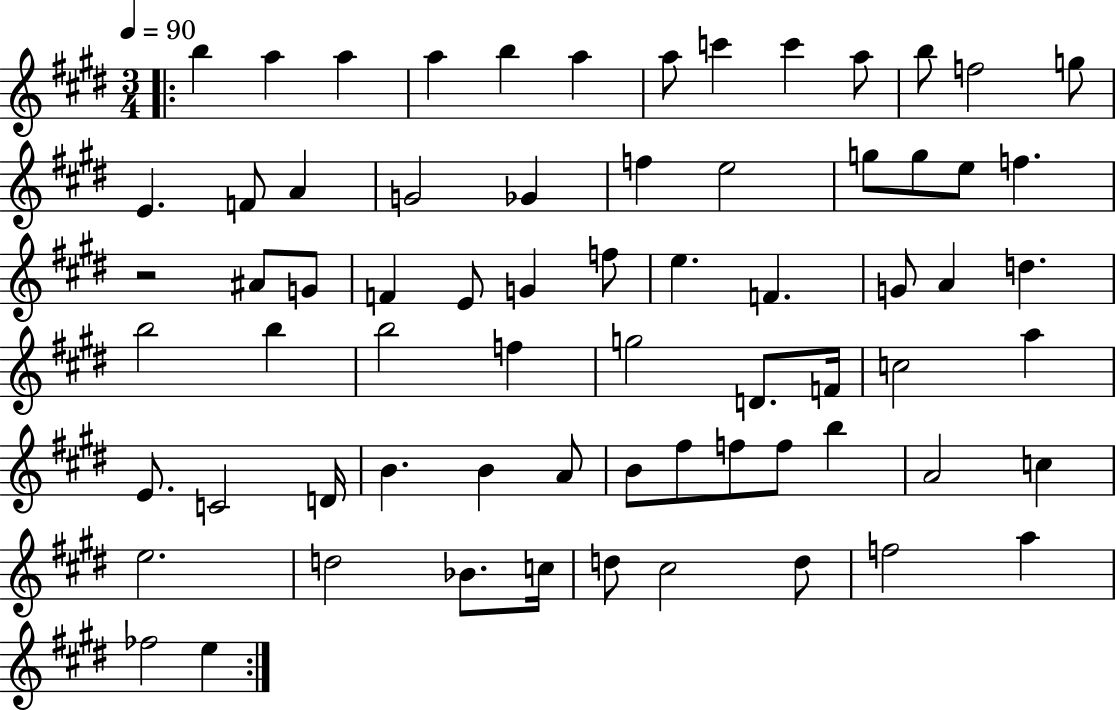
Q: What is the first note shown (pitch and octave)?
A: B5